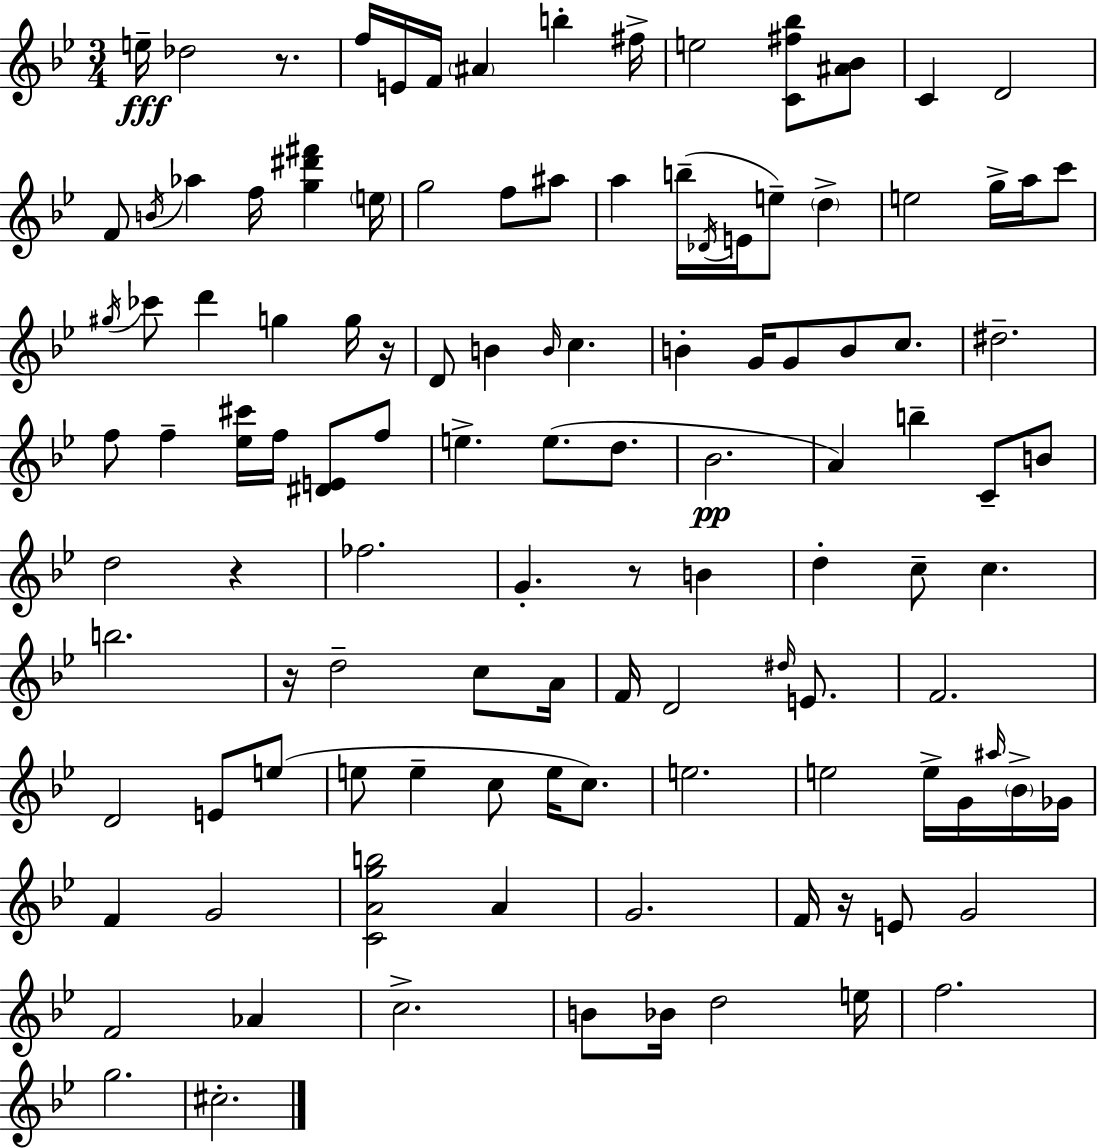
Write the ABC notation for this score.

X:1
T:
M:3/4
L:1/8
K:Bb
!fff!!tenuto!=e/2 _d4 z3/2 | f/2 =E/2 F/2 ^A2 .=b2 !accent!^f/2 | =e4 [C^fb] [^AB] | C2 D4 |
F {/=B/2} _a2 f/2 [g^d'^f']2 =e/2 | g4 f ^a | a2 (!tenuto!=b/2 {/_D/2} =E/2 !tenuto!=e) !accent!=d2 | =e4 !accent!g/2 a/2 c' |
{/^g/2} _c' d'2 =g2 =g/2 z/2 | D =B2 {=B/2} c3 | .=B2 G/2 G =B c3/2 | !tenuto!^d6 |
f !tenuto!f2 [e^c']/2 f/2 [^D=E] f | !accent!=e3 (=e3/2 d3/2 | !pp!B6 | A2) !tenuto!=b2 !tenuto!C =B |
d4 z2 | _f6 | .G3 z =B2 | .d2 !tenuto!c c3 |
=b6 | z/2 !tenuto!d4 c A/2 | F/2 D4 {^d/2} =E3/2 | F6 |
D4 =E (=e | =e !tenuto!=e2 c =e/2 c3/2) | =e6 | =e4 !accent!=e/2 G/2 {^a/2} !accent!B/2 _G/2 |
F2 G4 | [CAg=b]4 A2 | G6 | F/2 z/2 =E G4 |
F4 _A2 | !accent!c6 | =B _B/2 d4 =e/2 | f6 |
g6 | .^c6 |]